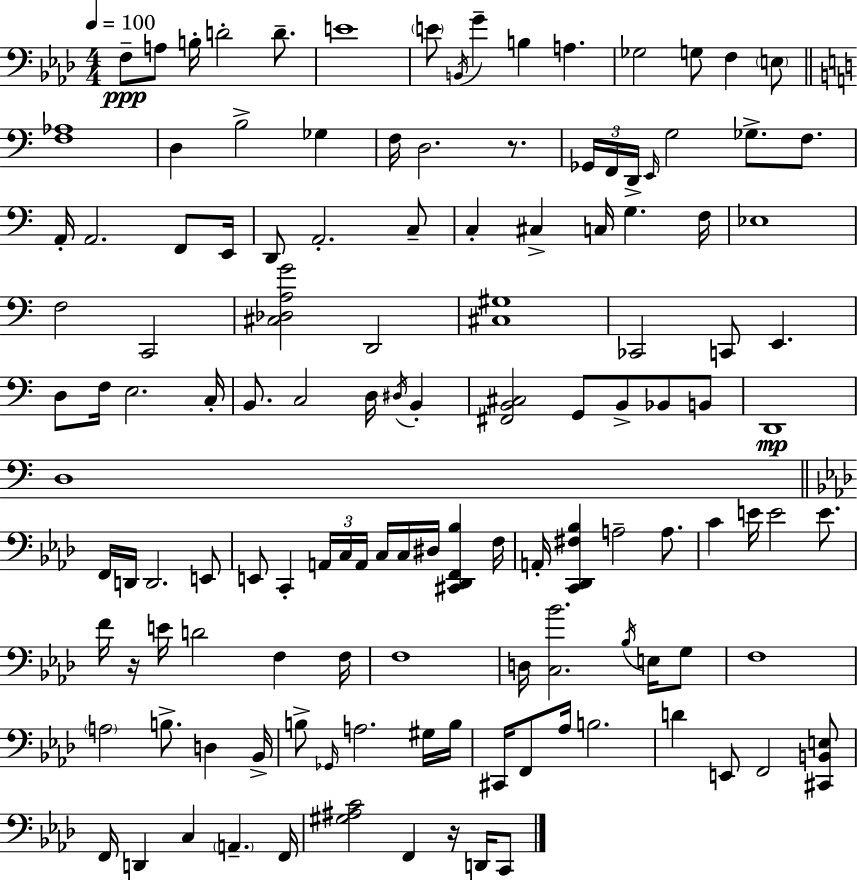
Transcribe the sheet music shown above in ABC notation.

X:1
T:
M:4/4
L:1/8
Q:1/4=100
K:Fm clef=bass
!ppp!!tenuto!F, =A, .=B,/2 .=D4 !tenuto!=D3/2 | =E8 | =E {/=B,,/2} !tenuto!G2 =B,2 =A,3 | _G,4 =G, F,2 =E, ||
K:Am clef=bass
[F,_A,]8 | D,2 !accent!B,4 _G,2 | F,/2 D,6 z3/2 | (3_G,,/2 F,,/2 !accent!D,,/2 {E,,/2} =G,4 !accent!_G,3/2 F,3/2 |
.A,,/2 A,,6 F,, E,,/2 | D,, .A,,6 !tenuto!C, | .C,2 !accent!^C,2 =C,/2 G,3 F,/2 | _E,8 |
F,4 C,,4 | [^C,_D,A,G]4 =D,,4 | [^C,^G,]8 | _C,,4 =C,, E,,3 |
D, F,/2 E,6 .C,/2 | B,,3/2 C,4 D,/2 {/^D,/2} .B,,2 | [^F,,B,,^C,]4 G,, !accent!B,, _B,, =B,, | !mp!D,,8 |
D,8 ||
K:Fm clef=bass
F,,/2 =D,,/2 =D,,6 =E,, | =E,, .C,,2 (3=A,,/2 C,/2 =A,,/2 C,/2 C,/2 ^D,/2 [^C,,_D,,F,,B,]2 F,/2 | .=A,,/2 [C,,D,,^F,B,]2 !tenuto!=A,4 =A,3/2 | C2 =E/2 =E4 =E3/2 |
F/2 z/2 =E/2 =D4 F,2 F,/2 | F,8 | =D,/2 [C,B]6 {/B,/2} =E,/2 G, | F,8 |
=A,4 !accent!=B,3/2 =D,2 !accent!_B,,/2 | !accent!=B, {_G,,/2} =A,6 ^G,/2 =B,/2 | ^C,,/2 F,, A,/2 =B,6 | =D2 =E,, F,,4 [^C,,=B,,=E,] |
F,,/2 =D,,2 C,2 !tenuto!=A,,3 F,,/2 | [^G,^A,C]4 F,,2 z/2 =D,,/2 C,, |]